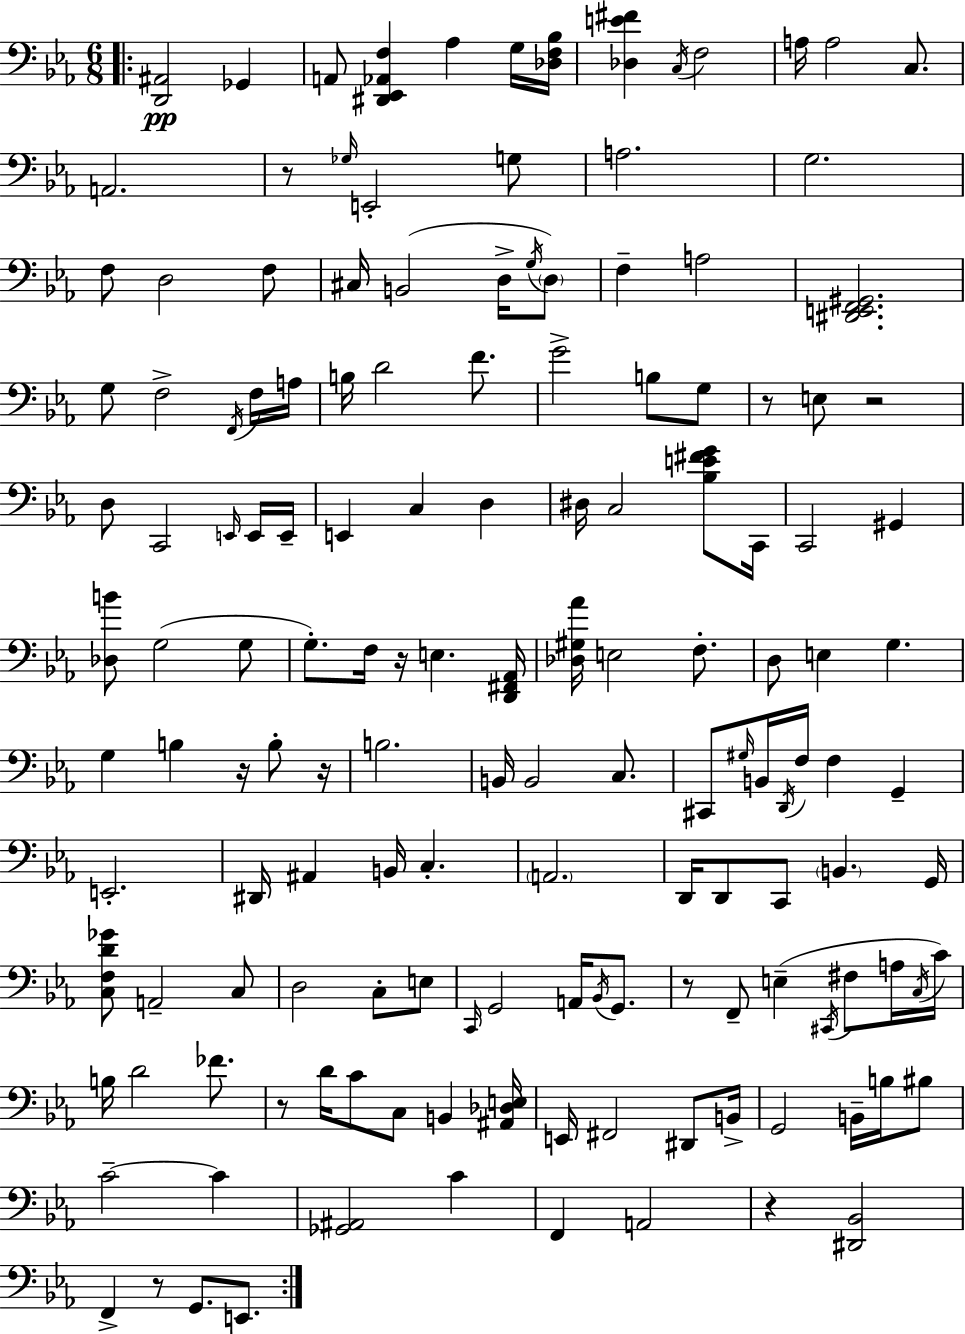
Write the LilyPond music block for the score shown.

{
  \clef bass
  \numericTimeSignature
  \time 6/8
  \key ees \major
  \repeat volta 2 { \bar ".|:" <d, ais,>2\pp ges,4 | a,8 <dis, ees, aes, f>4 aes4 g16 <des f bes>16 | <des e' fis'>4 \acciaccatura { c16 } f2 | a16 a2 c8. | \break a,2. | r8 \grace { ges16 } e,2-. g8 | a2. | g2. | \break f8 d2 f8 | cis16 b,2( d16-> \acciaccatura { g16 } \parenthesize d8) | f4-- a2 | <dis, e, f, gis,>2. | \break g8 f2-> \acciaccatura { f,16 } f16 a16 | b16 d'2 f'8. | g'2-> b8 g8 | r8 e8 r2 | \break d8 c,2 \grace { e,16 } e,16 e,16-- | e,4 c4 d4 | dis16 c2 <bes e' fis' g'>8 c,16 | c,2 gis,4 | \break <des b'>8 g2( g8 | g8.-.) f16 r16 e4. <d, fis, aes,>16 | <des gis aes'>16 e2 f8.-. | d8 e4 g4. | \break g4 b4 r16 b8-. r16 | b2. | b,16 b,2 c8. | cis,8 \grace { gis16 } b,16 \acciaccatura { d,16 } f16 f4 g,4-- | \break e,2.-. | dis,16 ais,4 b,16 c4.-. | \parenthesize a,2. | d,16 d,8 c,8 \parenthesize b,4. g,16 | \break <c f d' ges'>8 a,2-- c8 | d2 c8-. e8 | \grace { c,16 } g,2 a,16 \acciaccatura { bes,16 } g,8. | r8 f,8-- e4--( \acciaccatura { cis,16 } fis8 a16 \acciaccatura { c16 } c'16) | \break b16 d'2 fes'8. | r8 d'16 c'8 c8 b,4 <ais, des e>16 | e,16 fis,2 dis,8 b,16-> | g,2 b,16-- b16 bis8 | \break c'2--~ c'4 | <ges, ais,>2 c'4 | f,4 a,2 | r4 <dis, bes,>2 | \break f,4-> r8 g,8. e,8. | }
}